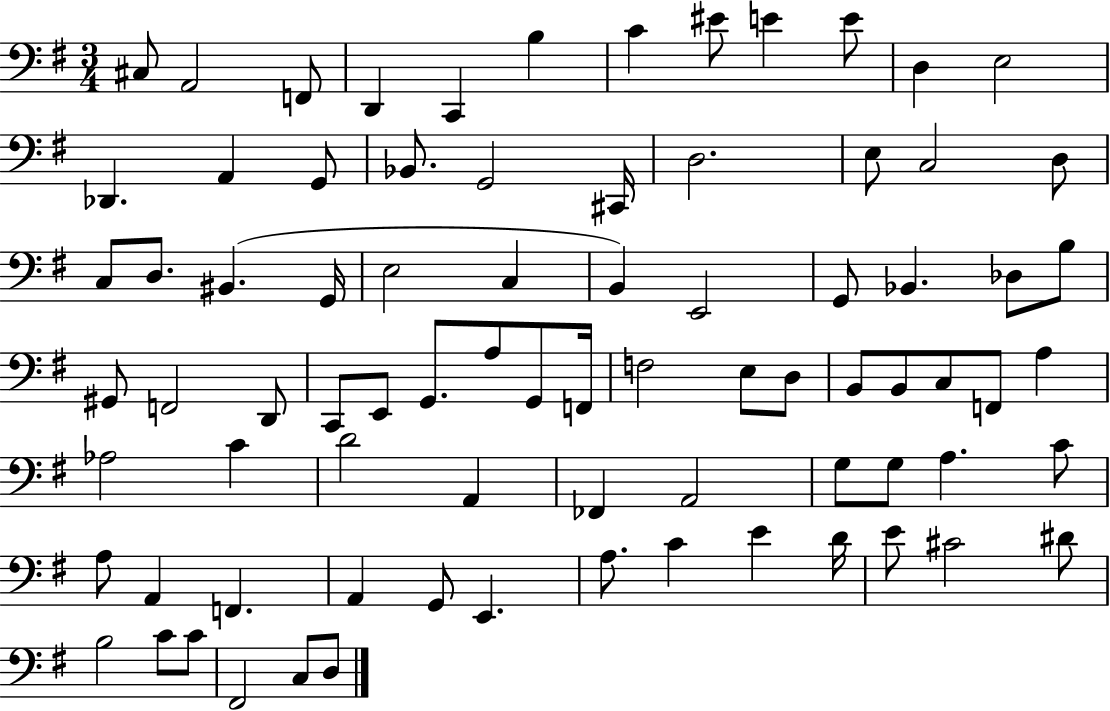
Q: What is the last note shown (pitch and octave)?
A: D3